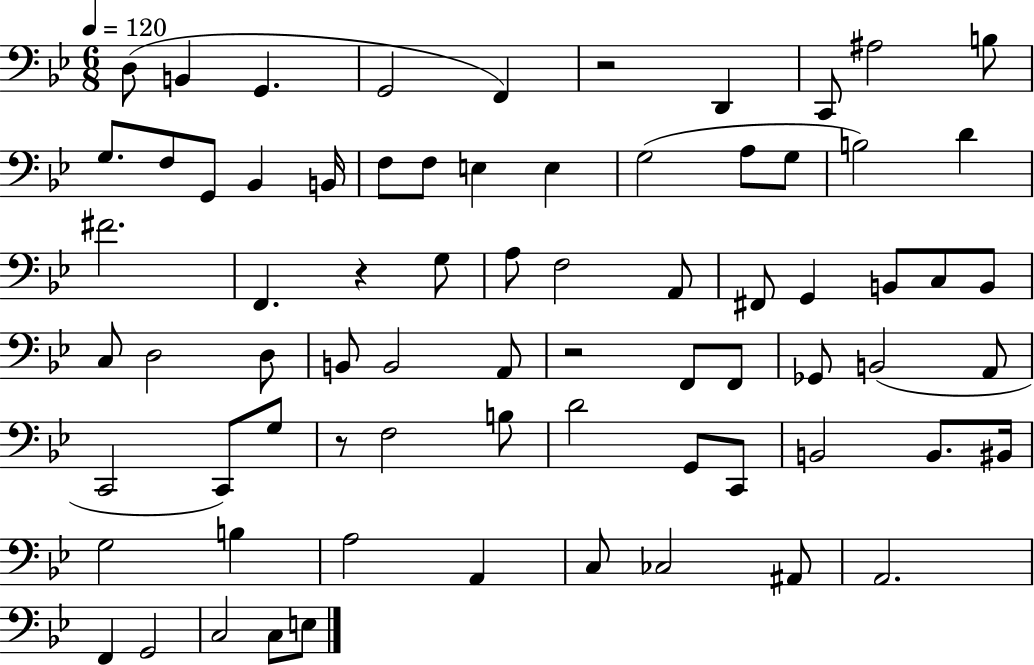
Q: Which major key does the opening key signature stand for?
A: Bb major